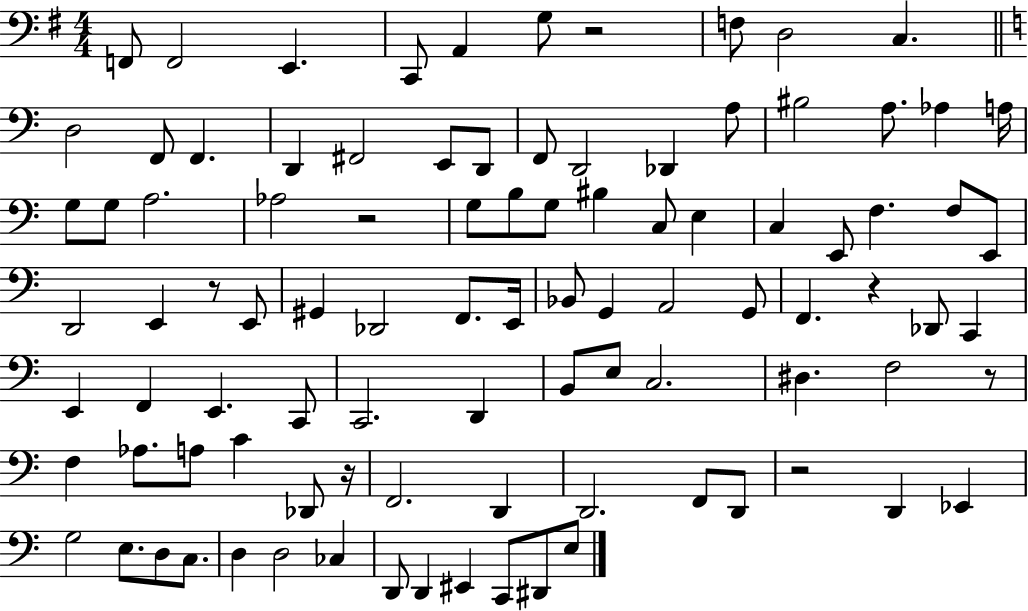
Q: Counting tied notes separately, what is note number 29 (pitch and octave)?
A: G3